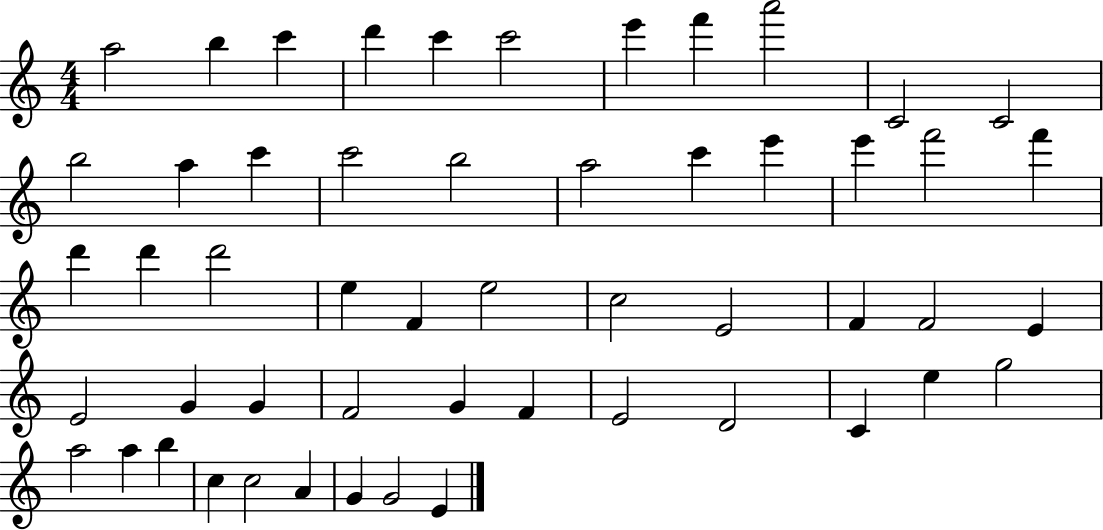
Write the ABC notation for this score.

X:1
T:
M:4/4
L:1/8
K:C
a4 b2 c'2 | d'2 c'2 c'4 | e'2 f'2 a'4 | C4 C4 |
b4 a2 c'2 | c'4 b4 | a4 c'2 e'2 | e'2 f'4 f'2 |
d'2 d'2 d'4 | e2 F2 e4 | c4 E4 | F2 F4 E2 |
E4 G2 G2 | F4 G2 F2 | E4 D4 | C2 e2 g4 |
a4 a2 b2 | c2 c4 A2 | G2 G4 E2 |]